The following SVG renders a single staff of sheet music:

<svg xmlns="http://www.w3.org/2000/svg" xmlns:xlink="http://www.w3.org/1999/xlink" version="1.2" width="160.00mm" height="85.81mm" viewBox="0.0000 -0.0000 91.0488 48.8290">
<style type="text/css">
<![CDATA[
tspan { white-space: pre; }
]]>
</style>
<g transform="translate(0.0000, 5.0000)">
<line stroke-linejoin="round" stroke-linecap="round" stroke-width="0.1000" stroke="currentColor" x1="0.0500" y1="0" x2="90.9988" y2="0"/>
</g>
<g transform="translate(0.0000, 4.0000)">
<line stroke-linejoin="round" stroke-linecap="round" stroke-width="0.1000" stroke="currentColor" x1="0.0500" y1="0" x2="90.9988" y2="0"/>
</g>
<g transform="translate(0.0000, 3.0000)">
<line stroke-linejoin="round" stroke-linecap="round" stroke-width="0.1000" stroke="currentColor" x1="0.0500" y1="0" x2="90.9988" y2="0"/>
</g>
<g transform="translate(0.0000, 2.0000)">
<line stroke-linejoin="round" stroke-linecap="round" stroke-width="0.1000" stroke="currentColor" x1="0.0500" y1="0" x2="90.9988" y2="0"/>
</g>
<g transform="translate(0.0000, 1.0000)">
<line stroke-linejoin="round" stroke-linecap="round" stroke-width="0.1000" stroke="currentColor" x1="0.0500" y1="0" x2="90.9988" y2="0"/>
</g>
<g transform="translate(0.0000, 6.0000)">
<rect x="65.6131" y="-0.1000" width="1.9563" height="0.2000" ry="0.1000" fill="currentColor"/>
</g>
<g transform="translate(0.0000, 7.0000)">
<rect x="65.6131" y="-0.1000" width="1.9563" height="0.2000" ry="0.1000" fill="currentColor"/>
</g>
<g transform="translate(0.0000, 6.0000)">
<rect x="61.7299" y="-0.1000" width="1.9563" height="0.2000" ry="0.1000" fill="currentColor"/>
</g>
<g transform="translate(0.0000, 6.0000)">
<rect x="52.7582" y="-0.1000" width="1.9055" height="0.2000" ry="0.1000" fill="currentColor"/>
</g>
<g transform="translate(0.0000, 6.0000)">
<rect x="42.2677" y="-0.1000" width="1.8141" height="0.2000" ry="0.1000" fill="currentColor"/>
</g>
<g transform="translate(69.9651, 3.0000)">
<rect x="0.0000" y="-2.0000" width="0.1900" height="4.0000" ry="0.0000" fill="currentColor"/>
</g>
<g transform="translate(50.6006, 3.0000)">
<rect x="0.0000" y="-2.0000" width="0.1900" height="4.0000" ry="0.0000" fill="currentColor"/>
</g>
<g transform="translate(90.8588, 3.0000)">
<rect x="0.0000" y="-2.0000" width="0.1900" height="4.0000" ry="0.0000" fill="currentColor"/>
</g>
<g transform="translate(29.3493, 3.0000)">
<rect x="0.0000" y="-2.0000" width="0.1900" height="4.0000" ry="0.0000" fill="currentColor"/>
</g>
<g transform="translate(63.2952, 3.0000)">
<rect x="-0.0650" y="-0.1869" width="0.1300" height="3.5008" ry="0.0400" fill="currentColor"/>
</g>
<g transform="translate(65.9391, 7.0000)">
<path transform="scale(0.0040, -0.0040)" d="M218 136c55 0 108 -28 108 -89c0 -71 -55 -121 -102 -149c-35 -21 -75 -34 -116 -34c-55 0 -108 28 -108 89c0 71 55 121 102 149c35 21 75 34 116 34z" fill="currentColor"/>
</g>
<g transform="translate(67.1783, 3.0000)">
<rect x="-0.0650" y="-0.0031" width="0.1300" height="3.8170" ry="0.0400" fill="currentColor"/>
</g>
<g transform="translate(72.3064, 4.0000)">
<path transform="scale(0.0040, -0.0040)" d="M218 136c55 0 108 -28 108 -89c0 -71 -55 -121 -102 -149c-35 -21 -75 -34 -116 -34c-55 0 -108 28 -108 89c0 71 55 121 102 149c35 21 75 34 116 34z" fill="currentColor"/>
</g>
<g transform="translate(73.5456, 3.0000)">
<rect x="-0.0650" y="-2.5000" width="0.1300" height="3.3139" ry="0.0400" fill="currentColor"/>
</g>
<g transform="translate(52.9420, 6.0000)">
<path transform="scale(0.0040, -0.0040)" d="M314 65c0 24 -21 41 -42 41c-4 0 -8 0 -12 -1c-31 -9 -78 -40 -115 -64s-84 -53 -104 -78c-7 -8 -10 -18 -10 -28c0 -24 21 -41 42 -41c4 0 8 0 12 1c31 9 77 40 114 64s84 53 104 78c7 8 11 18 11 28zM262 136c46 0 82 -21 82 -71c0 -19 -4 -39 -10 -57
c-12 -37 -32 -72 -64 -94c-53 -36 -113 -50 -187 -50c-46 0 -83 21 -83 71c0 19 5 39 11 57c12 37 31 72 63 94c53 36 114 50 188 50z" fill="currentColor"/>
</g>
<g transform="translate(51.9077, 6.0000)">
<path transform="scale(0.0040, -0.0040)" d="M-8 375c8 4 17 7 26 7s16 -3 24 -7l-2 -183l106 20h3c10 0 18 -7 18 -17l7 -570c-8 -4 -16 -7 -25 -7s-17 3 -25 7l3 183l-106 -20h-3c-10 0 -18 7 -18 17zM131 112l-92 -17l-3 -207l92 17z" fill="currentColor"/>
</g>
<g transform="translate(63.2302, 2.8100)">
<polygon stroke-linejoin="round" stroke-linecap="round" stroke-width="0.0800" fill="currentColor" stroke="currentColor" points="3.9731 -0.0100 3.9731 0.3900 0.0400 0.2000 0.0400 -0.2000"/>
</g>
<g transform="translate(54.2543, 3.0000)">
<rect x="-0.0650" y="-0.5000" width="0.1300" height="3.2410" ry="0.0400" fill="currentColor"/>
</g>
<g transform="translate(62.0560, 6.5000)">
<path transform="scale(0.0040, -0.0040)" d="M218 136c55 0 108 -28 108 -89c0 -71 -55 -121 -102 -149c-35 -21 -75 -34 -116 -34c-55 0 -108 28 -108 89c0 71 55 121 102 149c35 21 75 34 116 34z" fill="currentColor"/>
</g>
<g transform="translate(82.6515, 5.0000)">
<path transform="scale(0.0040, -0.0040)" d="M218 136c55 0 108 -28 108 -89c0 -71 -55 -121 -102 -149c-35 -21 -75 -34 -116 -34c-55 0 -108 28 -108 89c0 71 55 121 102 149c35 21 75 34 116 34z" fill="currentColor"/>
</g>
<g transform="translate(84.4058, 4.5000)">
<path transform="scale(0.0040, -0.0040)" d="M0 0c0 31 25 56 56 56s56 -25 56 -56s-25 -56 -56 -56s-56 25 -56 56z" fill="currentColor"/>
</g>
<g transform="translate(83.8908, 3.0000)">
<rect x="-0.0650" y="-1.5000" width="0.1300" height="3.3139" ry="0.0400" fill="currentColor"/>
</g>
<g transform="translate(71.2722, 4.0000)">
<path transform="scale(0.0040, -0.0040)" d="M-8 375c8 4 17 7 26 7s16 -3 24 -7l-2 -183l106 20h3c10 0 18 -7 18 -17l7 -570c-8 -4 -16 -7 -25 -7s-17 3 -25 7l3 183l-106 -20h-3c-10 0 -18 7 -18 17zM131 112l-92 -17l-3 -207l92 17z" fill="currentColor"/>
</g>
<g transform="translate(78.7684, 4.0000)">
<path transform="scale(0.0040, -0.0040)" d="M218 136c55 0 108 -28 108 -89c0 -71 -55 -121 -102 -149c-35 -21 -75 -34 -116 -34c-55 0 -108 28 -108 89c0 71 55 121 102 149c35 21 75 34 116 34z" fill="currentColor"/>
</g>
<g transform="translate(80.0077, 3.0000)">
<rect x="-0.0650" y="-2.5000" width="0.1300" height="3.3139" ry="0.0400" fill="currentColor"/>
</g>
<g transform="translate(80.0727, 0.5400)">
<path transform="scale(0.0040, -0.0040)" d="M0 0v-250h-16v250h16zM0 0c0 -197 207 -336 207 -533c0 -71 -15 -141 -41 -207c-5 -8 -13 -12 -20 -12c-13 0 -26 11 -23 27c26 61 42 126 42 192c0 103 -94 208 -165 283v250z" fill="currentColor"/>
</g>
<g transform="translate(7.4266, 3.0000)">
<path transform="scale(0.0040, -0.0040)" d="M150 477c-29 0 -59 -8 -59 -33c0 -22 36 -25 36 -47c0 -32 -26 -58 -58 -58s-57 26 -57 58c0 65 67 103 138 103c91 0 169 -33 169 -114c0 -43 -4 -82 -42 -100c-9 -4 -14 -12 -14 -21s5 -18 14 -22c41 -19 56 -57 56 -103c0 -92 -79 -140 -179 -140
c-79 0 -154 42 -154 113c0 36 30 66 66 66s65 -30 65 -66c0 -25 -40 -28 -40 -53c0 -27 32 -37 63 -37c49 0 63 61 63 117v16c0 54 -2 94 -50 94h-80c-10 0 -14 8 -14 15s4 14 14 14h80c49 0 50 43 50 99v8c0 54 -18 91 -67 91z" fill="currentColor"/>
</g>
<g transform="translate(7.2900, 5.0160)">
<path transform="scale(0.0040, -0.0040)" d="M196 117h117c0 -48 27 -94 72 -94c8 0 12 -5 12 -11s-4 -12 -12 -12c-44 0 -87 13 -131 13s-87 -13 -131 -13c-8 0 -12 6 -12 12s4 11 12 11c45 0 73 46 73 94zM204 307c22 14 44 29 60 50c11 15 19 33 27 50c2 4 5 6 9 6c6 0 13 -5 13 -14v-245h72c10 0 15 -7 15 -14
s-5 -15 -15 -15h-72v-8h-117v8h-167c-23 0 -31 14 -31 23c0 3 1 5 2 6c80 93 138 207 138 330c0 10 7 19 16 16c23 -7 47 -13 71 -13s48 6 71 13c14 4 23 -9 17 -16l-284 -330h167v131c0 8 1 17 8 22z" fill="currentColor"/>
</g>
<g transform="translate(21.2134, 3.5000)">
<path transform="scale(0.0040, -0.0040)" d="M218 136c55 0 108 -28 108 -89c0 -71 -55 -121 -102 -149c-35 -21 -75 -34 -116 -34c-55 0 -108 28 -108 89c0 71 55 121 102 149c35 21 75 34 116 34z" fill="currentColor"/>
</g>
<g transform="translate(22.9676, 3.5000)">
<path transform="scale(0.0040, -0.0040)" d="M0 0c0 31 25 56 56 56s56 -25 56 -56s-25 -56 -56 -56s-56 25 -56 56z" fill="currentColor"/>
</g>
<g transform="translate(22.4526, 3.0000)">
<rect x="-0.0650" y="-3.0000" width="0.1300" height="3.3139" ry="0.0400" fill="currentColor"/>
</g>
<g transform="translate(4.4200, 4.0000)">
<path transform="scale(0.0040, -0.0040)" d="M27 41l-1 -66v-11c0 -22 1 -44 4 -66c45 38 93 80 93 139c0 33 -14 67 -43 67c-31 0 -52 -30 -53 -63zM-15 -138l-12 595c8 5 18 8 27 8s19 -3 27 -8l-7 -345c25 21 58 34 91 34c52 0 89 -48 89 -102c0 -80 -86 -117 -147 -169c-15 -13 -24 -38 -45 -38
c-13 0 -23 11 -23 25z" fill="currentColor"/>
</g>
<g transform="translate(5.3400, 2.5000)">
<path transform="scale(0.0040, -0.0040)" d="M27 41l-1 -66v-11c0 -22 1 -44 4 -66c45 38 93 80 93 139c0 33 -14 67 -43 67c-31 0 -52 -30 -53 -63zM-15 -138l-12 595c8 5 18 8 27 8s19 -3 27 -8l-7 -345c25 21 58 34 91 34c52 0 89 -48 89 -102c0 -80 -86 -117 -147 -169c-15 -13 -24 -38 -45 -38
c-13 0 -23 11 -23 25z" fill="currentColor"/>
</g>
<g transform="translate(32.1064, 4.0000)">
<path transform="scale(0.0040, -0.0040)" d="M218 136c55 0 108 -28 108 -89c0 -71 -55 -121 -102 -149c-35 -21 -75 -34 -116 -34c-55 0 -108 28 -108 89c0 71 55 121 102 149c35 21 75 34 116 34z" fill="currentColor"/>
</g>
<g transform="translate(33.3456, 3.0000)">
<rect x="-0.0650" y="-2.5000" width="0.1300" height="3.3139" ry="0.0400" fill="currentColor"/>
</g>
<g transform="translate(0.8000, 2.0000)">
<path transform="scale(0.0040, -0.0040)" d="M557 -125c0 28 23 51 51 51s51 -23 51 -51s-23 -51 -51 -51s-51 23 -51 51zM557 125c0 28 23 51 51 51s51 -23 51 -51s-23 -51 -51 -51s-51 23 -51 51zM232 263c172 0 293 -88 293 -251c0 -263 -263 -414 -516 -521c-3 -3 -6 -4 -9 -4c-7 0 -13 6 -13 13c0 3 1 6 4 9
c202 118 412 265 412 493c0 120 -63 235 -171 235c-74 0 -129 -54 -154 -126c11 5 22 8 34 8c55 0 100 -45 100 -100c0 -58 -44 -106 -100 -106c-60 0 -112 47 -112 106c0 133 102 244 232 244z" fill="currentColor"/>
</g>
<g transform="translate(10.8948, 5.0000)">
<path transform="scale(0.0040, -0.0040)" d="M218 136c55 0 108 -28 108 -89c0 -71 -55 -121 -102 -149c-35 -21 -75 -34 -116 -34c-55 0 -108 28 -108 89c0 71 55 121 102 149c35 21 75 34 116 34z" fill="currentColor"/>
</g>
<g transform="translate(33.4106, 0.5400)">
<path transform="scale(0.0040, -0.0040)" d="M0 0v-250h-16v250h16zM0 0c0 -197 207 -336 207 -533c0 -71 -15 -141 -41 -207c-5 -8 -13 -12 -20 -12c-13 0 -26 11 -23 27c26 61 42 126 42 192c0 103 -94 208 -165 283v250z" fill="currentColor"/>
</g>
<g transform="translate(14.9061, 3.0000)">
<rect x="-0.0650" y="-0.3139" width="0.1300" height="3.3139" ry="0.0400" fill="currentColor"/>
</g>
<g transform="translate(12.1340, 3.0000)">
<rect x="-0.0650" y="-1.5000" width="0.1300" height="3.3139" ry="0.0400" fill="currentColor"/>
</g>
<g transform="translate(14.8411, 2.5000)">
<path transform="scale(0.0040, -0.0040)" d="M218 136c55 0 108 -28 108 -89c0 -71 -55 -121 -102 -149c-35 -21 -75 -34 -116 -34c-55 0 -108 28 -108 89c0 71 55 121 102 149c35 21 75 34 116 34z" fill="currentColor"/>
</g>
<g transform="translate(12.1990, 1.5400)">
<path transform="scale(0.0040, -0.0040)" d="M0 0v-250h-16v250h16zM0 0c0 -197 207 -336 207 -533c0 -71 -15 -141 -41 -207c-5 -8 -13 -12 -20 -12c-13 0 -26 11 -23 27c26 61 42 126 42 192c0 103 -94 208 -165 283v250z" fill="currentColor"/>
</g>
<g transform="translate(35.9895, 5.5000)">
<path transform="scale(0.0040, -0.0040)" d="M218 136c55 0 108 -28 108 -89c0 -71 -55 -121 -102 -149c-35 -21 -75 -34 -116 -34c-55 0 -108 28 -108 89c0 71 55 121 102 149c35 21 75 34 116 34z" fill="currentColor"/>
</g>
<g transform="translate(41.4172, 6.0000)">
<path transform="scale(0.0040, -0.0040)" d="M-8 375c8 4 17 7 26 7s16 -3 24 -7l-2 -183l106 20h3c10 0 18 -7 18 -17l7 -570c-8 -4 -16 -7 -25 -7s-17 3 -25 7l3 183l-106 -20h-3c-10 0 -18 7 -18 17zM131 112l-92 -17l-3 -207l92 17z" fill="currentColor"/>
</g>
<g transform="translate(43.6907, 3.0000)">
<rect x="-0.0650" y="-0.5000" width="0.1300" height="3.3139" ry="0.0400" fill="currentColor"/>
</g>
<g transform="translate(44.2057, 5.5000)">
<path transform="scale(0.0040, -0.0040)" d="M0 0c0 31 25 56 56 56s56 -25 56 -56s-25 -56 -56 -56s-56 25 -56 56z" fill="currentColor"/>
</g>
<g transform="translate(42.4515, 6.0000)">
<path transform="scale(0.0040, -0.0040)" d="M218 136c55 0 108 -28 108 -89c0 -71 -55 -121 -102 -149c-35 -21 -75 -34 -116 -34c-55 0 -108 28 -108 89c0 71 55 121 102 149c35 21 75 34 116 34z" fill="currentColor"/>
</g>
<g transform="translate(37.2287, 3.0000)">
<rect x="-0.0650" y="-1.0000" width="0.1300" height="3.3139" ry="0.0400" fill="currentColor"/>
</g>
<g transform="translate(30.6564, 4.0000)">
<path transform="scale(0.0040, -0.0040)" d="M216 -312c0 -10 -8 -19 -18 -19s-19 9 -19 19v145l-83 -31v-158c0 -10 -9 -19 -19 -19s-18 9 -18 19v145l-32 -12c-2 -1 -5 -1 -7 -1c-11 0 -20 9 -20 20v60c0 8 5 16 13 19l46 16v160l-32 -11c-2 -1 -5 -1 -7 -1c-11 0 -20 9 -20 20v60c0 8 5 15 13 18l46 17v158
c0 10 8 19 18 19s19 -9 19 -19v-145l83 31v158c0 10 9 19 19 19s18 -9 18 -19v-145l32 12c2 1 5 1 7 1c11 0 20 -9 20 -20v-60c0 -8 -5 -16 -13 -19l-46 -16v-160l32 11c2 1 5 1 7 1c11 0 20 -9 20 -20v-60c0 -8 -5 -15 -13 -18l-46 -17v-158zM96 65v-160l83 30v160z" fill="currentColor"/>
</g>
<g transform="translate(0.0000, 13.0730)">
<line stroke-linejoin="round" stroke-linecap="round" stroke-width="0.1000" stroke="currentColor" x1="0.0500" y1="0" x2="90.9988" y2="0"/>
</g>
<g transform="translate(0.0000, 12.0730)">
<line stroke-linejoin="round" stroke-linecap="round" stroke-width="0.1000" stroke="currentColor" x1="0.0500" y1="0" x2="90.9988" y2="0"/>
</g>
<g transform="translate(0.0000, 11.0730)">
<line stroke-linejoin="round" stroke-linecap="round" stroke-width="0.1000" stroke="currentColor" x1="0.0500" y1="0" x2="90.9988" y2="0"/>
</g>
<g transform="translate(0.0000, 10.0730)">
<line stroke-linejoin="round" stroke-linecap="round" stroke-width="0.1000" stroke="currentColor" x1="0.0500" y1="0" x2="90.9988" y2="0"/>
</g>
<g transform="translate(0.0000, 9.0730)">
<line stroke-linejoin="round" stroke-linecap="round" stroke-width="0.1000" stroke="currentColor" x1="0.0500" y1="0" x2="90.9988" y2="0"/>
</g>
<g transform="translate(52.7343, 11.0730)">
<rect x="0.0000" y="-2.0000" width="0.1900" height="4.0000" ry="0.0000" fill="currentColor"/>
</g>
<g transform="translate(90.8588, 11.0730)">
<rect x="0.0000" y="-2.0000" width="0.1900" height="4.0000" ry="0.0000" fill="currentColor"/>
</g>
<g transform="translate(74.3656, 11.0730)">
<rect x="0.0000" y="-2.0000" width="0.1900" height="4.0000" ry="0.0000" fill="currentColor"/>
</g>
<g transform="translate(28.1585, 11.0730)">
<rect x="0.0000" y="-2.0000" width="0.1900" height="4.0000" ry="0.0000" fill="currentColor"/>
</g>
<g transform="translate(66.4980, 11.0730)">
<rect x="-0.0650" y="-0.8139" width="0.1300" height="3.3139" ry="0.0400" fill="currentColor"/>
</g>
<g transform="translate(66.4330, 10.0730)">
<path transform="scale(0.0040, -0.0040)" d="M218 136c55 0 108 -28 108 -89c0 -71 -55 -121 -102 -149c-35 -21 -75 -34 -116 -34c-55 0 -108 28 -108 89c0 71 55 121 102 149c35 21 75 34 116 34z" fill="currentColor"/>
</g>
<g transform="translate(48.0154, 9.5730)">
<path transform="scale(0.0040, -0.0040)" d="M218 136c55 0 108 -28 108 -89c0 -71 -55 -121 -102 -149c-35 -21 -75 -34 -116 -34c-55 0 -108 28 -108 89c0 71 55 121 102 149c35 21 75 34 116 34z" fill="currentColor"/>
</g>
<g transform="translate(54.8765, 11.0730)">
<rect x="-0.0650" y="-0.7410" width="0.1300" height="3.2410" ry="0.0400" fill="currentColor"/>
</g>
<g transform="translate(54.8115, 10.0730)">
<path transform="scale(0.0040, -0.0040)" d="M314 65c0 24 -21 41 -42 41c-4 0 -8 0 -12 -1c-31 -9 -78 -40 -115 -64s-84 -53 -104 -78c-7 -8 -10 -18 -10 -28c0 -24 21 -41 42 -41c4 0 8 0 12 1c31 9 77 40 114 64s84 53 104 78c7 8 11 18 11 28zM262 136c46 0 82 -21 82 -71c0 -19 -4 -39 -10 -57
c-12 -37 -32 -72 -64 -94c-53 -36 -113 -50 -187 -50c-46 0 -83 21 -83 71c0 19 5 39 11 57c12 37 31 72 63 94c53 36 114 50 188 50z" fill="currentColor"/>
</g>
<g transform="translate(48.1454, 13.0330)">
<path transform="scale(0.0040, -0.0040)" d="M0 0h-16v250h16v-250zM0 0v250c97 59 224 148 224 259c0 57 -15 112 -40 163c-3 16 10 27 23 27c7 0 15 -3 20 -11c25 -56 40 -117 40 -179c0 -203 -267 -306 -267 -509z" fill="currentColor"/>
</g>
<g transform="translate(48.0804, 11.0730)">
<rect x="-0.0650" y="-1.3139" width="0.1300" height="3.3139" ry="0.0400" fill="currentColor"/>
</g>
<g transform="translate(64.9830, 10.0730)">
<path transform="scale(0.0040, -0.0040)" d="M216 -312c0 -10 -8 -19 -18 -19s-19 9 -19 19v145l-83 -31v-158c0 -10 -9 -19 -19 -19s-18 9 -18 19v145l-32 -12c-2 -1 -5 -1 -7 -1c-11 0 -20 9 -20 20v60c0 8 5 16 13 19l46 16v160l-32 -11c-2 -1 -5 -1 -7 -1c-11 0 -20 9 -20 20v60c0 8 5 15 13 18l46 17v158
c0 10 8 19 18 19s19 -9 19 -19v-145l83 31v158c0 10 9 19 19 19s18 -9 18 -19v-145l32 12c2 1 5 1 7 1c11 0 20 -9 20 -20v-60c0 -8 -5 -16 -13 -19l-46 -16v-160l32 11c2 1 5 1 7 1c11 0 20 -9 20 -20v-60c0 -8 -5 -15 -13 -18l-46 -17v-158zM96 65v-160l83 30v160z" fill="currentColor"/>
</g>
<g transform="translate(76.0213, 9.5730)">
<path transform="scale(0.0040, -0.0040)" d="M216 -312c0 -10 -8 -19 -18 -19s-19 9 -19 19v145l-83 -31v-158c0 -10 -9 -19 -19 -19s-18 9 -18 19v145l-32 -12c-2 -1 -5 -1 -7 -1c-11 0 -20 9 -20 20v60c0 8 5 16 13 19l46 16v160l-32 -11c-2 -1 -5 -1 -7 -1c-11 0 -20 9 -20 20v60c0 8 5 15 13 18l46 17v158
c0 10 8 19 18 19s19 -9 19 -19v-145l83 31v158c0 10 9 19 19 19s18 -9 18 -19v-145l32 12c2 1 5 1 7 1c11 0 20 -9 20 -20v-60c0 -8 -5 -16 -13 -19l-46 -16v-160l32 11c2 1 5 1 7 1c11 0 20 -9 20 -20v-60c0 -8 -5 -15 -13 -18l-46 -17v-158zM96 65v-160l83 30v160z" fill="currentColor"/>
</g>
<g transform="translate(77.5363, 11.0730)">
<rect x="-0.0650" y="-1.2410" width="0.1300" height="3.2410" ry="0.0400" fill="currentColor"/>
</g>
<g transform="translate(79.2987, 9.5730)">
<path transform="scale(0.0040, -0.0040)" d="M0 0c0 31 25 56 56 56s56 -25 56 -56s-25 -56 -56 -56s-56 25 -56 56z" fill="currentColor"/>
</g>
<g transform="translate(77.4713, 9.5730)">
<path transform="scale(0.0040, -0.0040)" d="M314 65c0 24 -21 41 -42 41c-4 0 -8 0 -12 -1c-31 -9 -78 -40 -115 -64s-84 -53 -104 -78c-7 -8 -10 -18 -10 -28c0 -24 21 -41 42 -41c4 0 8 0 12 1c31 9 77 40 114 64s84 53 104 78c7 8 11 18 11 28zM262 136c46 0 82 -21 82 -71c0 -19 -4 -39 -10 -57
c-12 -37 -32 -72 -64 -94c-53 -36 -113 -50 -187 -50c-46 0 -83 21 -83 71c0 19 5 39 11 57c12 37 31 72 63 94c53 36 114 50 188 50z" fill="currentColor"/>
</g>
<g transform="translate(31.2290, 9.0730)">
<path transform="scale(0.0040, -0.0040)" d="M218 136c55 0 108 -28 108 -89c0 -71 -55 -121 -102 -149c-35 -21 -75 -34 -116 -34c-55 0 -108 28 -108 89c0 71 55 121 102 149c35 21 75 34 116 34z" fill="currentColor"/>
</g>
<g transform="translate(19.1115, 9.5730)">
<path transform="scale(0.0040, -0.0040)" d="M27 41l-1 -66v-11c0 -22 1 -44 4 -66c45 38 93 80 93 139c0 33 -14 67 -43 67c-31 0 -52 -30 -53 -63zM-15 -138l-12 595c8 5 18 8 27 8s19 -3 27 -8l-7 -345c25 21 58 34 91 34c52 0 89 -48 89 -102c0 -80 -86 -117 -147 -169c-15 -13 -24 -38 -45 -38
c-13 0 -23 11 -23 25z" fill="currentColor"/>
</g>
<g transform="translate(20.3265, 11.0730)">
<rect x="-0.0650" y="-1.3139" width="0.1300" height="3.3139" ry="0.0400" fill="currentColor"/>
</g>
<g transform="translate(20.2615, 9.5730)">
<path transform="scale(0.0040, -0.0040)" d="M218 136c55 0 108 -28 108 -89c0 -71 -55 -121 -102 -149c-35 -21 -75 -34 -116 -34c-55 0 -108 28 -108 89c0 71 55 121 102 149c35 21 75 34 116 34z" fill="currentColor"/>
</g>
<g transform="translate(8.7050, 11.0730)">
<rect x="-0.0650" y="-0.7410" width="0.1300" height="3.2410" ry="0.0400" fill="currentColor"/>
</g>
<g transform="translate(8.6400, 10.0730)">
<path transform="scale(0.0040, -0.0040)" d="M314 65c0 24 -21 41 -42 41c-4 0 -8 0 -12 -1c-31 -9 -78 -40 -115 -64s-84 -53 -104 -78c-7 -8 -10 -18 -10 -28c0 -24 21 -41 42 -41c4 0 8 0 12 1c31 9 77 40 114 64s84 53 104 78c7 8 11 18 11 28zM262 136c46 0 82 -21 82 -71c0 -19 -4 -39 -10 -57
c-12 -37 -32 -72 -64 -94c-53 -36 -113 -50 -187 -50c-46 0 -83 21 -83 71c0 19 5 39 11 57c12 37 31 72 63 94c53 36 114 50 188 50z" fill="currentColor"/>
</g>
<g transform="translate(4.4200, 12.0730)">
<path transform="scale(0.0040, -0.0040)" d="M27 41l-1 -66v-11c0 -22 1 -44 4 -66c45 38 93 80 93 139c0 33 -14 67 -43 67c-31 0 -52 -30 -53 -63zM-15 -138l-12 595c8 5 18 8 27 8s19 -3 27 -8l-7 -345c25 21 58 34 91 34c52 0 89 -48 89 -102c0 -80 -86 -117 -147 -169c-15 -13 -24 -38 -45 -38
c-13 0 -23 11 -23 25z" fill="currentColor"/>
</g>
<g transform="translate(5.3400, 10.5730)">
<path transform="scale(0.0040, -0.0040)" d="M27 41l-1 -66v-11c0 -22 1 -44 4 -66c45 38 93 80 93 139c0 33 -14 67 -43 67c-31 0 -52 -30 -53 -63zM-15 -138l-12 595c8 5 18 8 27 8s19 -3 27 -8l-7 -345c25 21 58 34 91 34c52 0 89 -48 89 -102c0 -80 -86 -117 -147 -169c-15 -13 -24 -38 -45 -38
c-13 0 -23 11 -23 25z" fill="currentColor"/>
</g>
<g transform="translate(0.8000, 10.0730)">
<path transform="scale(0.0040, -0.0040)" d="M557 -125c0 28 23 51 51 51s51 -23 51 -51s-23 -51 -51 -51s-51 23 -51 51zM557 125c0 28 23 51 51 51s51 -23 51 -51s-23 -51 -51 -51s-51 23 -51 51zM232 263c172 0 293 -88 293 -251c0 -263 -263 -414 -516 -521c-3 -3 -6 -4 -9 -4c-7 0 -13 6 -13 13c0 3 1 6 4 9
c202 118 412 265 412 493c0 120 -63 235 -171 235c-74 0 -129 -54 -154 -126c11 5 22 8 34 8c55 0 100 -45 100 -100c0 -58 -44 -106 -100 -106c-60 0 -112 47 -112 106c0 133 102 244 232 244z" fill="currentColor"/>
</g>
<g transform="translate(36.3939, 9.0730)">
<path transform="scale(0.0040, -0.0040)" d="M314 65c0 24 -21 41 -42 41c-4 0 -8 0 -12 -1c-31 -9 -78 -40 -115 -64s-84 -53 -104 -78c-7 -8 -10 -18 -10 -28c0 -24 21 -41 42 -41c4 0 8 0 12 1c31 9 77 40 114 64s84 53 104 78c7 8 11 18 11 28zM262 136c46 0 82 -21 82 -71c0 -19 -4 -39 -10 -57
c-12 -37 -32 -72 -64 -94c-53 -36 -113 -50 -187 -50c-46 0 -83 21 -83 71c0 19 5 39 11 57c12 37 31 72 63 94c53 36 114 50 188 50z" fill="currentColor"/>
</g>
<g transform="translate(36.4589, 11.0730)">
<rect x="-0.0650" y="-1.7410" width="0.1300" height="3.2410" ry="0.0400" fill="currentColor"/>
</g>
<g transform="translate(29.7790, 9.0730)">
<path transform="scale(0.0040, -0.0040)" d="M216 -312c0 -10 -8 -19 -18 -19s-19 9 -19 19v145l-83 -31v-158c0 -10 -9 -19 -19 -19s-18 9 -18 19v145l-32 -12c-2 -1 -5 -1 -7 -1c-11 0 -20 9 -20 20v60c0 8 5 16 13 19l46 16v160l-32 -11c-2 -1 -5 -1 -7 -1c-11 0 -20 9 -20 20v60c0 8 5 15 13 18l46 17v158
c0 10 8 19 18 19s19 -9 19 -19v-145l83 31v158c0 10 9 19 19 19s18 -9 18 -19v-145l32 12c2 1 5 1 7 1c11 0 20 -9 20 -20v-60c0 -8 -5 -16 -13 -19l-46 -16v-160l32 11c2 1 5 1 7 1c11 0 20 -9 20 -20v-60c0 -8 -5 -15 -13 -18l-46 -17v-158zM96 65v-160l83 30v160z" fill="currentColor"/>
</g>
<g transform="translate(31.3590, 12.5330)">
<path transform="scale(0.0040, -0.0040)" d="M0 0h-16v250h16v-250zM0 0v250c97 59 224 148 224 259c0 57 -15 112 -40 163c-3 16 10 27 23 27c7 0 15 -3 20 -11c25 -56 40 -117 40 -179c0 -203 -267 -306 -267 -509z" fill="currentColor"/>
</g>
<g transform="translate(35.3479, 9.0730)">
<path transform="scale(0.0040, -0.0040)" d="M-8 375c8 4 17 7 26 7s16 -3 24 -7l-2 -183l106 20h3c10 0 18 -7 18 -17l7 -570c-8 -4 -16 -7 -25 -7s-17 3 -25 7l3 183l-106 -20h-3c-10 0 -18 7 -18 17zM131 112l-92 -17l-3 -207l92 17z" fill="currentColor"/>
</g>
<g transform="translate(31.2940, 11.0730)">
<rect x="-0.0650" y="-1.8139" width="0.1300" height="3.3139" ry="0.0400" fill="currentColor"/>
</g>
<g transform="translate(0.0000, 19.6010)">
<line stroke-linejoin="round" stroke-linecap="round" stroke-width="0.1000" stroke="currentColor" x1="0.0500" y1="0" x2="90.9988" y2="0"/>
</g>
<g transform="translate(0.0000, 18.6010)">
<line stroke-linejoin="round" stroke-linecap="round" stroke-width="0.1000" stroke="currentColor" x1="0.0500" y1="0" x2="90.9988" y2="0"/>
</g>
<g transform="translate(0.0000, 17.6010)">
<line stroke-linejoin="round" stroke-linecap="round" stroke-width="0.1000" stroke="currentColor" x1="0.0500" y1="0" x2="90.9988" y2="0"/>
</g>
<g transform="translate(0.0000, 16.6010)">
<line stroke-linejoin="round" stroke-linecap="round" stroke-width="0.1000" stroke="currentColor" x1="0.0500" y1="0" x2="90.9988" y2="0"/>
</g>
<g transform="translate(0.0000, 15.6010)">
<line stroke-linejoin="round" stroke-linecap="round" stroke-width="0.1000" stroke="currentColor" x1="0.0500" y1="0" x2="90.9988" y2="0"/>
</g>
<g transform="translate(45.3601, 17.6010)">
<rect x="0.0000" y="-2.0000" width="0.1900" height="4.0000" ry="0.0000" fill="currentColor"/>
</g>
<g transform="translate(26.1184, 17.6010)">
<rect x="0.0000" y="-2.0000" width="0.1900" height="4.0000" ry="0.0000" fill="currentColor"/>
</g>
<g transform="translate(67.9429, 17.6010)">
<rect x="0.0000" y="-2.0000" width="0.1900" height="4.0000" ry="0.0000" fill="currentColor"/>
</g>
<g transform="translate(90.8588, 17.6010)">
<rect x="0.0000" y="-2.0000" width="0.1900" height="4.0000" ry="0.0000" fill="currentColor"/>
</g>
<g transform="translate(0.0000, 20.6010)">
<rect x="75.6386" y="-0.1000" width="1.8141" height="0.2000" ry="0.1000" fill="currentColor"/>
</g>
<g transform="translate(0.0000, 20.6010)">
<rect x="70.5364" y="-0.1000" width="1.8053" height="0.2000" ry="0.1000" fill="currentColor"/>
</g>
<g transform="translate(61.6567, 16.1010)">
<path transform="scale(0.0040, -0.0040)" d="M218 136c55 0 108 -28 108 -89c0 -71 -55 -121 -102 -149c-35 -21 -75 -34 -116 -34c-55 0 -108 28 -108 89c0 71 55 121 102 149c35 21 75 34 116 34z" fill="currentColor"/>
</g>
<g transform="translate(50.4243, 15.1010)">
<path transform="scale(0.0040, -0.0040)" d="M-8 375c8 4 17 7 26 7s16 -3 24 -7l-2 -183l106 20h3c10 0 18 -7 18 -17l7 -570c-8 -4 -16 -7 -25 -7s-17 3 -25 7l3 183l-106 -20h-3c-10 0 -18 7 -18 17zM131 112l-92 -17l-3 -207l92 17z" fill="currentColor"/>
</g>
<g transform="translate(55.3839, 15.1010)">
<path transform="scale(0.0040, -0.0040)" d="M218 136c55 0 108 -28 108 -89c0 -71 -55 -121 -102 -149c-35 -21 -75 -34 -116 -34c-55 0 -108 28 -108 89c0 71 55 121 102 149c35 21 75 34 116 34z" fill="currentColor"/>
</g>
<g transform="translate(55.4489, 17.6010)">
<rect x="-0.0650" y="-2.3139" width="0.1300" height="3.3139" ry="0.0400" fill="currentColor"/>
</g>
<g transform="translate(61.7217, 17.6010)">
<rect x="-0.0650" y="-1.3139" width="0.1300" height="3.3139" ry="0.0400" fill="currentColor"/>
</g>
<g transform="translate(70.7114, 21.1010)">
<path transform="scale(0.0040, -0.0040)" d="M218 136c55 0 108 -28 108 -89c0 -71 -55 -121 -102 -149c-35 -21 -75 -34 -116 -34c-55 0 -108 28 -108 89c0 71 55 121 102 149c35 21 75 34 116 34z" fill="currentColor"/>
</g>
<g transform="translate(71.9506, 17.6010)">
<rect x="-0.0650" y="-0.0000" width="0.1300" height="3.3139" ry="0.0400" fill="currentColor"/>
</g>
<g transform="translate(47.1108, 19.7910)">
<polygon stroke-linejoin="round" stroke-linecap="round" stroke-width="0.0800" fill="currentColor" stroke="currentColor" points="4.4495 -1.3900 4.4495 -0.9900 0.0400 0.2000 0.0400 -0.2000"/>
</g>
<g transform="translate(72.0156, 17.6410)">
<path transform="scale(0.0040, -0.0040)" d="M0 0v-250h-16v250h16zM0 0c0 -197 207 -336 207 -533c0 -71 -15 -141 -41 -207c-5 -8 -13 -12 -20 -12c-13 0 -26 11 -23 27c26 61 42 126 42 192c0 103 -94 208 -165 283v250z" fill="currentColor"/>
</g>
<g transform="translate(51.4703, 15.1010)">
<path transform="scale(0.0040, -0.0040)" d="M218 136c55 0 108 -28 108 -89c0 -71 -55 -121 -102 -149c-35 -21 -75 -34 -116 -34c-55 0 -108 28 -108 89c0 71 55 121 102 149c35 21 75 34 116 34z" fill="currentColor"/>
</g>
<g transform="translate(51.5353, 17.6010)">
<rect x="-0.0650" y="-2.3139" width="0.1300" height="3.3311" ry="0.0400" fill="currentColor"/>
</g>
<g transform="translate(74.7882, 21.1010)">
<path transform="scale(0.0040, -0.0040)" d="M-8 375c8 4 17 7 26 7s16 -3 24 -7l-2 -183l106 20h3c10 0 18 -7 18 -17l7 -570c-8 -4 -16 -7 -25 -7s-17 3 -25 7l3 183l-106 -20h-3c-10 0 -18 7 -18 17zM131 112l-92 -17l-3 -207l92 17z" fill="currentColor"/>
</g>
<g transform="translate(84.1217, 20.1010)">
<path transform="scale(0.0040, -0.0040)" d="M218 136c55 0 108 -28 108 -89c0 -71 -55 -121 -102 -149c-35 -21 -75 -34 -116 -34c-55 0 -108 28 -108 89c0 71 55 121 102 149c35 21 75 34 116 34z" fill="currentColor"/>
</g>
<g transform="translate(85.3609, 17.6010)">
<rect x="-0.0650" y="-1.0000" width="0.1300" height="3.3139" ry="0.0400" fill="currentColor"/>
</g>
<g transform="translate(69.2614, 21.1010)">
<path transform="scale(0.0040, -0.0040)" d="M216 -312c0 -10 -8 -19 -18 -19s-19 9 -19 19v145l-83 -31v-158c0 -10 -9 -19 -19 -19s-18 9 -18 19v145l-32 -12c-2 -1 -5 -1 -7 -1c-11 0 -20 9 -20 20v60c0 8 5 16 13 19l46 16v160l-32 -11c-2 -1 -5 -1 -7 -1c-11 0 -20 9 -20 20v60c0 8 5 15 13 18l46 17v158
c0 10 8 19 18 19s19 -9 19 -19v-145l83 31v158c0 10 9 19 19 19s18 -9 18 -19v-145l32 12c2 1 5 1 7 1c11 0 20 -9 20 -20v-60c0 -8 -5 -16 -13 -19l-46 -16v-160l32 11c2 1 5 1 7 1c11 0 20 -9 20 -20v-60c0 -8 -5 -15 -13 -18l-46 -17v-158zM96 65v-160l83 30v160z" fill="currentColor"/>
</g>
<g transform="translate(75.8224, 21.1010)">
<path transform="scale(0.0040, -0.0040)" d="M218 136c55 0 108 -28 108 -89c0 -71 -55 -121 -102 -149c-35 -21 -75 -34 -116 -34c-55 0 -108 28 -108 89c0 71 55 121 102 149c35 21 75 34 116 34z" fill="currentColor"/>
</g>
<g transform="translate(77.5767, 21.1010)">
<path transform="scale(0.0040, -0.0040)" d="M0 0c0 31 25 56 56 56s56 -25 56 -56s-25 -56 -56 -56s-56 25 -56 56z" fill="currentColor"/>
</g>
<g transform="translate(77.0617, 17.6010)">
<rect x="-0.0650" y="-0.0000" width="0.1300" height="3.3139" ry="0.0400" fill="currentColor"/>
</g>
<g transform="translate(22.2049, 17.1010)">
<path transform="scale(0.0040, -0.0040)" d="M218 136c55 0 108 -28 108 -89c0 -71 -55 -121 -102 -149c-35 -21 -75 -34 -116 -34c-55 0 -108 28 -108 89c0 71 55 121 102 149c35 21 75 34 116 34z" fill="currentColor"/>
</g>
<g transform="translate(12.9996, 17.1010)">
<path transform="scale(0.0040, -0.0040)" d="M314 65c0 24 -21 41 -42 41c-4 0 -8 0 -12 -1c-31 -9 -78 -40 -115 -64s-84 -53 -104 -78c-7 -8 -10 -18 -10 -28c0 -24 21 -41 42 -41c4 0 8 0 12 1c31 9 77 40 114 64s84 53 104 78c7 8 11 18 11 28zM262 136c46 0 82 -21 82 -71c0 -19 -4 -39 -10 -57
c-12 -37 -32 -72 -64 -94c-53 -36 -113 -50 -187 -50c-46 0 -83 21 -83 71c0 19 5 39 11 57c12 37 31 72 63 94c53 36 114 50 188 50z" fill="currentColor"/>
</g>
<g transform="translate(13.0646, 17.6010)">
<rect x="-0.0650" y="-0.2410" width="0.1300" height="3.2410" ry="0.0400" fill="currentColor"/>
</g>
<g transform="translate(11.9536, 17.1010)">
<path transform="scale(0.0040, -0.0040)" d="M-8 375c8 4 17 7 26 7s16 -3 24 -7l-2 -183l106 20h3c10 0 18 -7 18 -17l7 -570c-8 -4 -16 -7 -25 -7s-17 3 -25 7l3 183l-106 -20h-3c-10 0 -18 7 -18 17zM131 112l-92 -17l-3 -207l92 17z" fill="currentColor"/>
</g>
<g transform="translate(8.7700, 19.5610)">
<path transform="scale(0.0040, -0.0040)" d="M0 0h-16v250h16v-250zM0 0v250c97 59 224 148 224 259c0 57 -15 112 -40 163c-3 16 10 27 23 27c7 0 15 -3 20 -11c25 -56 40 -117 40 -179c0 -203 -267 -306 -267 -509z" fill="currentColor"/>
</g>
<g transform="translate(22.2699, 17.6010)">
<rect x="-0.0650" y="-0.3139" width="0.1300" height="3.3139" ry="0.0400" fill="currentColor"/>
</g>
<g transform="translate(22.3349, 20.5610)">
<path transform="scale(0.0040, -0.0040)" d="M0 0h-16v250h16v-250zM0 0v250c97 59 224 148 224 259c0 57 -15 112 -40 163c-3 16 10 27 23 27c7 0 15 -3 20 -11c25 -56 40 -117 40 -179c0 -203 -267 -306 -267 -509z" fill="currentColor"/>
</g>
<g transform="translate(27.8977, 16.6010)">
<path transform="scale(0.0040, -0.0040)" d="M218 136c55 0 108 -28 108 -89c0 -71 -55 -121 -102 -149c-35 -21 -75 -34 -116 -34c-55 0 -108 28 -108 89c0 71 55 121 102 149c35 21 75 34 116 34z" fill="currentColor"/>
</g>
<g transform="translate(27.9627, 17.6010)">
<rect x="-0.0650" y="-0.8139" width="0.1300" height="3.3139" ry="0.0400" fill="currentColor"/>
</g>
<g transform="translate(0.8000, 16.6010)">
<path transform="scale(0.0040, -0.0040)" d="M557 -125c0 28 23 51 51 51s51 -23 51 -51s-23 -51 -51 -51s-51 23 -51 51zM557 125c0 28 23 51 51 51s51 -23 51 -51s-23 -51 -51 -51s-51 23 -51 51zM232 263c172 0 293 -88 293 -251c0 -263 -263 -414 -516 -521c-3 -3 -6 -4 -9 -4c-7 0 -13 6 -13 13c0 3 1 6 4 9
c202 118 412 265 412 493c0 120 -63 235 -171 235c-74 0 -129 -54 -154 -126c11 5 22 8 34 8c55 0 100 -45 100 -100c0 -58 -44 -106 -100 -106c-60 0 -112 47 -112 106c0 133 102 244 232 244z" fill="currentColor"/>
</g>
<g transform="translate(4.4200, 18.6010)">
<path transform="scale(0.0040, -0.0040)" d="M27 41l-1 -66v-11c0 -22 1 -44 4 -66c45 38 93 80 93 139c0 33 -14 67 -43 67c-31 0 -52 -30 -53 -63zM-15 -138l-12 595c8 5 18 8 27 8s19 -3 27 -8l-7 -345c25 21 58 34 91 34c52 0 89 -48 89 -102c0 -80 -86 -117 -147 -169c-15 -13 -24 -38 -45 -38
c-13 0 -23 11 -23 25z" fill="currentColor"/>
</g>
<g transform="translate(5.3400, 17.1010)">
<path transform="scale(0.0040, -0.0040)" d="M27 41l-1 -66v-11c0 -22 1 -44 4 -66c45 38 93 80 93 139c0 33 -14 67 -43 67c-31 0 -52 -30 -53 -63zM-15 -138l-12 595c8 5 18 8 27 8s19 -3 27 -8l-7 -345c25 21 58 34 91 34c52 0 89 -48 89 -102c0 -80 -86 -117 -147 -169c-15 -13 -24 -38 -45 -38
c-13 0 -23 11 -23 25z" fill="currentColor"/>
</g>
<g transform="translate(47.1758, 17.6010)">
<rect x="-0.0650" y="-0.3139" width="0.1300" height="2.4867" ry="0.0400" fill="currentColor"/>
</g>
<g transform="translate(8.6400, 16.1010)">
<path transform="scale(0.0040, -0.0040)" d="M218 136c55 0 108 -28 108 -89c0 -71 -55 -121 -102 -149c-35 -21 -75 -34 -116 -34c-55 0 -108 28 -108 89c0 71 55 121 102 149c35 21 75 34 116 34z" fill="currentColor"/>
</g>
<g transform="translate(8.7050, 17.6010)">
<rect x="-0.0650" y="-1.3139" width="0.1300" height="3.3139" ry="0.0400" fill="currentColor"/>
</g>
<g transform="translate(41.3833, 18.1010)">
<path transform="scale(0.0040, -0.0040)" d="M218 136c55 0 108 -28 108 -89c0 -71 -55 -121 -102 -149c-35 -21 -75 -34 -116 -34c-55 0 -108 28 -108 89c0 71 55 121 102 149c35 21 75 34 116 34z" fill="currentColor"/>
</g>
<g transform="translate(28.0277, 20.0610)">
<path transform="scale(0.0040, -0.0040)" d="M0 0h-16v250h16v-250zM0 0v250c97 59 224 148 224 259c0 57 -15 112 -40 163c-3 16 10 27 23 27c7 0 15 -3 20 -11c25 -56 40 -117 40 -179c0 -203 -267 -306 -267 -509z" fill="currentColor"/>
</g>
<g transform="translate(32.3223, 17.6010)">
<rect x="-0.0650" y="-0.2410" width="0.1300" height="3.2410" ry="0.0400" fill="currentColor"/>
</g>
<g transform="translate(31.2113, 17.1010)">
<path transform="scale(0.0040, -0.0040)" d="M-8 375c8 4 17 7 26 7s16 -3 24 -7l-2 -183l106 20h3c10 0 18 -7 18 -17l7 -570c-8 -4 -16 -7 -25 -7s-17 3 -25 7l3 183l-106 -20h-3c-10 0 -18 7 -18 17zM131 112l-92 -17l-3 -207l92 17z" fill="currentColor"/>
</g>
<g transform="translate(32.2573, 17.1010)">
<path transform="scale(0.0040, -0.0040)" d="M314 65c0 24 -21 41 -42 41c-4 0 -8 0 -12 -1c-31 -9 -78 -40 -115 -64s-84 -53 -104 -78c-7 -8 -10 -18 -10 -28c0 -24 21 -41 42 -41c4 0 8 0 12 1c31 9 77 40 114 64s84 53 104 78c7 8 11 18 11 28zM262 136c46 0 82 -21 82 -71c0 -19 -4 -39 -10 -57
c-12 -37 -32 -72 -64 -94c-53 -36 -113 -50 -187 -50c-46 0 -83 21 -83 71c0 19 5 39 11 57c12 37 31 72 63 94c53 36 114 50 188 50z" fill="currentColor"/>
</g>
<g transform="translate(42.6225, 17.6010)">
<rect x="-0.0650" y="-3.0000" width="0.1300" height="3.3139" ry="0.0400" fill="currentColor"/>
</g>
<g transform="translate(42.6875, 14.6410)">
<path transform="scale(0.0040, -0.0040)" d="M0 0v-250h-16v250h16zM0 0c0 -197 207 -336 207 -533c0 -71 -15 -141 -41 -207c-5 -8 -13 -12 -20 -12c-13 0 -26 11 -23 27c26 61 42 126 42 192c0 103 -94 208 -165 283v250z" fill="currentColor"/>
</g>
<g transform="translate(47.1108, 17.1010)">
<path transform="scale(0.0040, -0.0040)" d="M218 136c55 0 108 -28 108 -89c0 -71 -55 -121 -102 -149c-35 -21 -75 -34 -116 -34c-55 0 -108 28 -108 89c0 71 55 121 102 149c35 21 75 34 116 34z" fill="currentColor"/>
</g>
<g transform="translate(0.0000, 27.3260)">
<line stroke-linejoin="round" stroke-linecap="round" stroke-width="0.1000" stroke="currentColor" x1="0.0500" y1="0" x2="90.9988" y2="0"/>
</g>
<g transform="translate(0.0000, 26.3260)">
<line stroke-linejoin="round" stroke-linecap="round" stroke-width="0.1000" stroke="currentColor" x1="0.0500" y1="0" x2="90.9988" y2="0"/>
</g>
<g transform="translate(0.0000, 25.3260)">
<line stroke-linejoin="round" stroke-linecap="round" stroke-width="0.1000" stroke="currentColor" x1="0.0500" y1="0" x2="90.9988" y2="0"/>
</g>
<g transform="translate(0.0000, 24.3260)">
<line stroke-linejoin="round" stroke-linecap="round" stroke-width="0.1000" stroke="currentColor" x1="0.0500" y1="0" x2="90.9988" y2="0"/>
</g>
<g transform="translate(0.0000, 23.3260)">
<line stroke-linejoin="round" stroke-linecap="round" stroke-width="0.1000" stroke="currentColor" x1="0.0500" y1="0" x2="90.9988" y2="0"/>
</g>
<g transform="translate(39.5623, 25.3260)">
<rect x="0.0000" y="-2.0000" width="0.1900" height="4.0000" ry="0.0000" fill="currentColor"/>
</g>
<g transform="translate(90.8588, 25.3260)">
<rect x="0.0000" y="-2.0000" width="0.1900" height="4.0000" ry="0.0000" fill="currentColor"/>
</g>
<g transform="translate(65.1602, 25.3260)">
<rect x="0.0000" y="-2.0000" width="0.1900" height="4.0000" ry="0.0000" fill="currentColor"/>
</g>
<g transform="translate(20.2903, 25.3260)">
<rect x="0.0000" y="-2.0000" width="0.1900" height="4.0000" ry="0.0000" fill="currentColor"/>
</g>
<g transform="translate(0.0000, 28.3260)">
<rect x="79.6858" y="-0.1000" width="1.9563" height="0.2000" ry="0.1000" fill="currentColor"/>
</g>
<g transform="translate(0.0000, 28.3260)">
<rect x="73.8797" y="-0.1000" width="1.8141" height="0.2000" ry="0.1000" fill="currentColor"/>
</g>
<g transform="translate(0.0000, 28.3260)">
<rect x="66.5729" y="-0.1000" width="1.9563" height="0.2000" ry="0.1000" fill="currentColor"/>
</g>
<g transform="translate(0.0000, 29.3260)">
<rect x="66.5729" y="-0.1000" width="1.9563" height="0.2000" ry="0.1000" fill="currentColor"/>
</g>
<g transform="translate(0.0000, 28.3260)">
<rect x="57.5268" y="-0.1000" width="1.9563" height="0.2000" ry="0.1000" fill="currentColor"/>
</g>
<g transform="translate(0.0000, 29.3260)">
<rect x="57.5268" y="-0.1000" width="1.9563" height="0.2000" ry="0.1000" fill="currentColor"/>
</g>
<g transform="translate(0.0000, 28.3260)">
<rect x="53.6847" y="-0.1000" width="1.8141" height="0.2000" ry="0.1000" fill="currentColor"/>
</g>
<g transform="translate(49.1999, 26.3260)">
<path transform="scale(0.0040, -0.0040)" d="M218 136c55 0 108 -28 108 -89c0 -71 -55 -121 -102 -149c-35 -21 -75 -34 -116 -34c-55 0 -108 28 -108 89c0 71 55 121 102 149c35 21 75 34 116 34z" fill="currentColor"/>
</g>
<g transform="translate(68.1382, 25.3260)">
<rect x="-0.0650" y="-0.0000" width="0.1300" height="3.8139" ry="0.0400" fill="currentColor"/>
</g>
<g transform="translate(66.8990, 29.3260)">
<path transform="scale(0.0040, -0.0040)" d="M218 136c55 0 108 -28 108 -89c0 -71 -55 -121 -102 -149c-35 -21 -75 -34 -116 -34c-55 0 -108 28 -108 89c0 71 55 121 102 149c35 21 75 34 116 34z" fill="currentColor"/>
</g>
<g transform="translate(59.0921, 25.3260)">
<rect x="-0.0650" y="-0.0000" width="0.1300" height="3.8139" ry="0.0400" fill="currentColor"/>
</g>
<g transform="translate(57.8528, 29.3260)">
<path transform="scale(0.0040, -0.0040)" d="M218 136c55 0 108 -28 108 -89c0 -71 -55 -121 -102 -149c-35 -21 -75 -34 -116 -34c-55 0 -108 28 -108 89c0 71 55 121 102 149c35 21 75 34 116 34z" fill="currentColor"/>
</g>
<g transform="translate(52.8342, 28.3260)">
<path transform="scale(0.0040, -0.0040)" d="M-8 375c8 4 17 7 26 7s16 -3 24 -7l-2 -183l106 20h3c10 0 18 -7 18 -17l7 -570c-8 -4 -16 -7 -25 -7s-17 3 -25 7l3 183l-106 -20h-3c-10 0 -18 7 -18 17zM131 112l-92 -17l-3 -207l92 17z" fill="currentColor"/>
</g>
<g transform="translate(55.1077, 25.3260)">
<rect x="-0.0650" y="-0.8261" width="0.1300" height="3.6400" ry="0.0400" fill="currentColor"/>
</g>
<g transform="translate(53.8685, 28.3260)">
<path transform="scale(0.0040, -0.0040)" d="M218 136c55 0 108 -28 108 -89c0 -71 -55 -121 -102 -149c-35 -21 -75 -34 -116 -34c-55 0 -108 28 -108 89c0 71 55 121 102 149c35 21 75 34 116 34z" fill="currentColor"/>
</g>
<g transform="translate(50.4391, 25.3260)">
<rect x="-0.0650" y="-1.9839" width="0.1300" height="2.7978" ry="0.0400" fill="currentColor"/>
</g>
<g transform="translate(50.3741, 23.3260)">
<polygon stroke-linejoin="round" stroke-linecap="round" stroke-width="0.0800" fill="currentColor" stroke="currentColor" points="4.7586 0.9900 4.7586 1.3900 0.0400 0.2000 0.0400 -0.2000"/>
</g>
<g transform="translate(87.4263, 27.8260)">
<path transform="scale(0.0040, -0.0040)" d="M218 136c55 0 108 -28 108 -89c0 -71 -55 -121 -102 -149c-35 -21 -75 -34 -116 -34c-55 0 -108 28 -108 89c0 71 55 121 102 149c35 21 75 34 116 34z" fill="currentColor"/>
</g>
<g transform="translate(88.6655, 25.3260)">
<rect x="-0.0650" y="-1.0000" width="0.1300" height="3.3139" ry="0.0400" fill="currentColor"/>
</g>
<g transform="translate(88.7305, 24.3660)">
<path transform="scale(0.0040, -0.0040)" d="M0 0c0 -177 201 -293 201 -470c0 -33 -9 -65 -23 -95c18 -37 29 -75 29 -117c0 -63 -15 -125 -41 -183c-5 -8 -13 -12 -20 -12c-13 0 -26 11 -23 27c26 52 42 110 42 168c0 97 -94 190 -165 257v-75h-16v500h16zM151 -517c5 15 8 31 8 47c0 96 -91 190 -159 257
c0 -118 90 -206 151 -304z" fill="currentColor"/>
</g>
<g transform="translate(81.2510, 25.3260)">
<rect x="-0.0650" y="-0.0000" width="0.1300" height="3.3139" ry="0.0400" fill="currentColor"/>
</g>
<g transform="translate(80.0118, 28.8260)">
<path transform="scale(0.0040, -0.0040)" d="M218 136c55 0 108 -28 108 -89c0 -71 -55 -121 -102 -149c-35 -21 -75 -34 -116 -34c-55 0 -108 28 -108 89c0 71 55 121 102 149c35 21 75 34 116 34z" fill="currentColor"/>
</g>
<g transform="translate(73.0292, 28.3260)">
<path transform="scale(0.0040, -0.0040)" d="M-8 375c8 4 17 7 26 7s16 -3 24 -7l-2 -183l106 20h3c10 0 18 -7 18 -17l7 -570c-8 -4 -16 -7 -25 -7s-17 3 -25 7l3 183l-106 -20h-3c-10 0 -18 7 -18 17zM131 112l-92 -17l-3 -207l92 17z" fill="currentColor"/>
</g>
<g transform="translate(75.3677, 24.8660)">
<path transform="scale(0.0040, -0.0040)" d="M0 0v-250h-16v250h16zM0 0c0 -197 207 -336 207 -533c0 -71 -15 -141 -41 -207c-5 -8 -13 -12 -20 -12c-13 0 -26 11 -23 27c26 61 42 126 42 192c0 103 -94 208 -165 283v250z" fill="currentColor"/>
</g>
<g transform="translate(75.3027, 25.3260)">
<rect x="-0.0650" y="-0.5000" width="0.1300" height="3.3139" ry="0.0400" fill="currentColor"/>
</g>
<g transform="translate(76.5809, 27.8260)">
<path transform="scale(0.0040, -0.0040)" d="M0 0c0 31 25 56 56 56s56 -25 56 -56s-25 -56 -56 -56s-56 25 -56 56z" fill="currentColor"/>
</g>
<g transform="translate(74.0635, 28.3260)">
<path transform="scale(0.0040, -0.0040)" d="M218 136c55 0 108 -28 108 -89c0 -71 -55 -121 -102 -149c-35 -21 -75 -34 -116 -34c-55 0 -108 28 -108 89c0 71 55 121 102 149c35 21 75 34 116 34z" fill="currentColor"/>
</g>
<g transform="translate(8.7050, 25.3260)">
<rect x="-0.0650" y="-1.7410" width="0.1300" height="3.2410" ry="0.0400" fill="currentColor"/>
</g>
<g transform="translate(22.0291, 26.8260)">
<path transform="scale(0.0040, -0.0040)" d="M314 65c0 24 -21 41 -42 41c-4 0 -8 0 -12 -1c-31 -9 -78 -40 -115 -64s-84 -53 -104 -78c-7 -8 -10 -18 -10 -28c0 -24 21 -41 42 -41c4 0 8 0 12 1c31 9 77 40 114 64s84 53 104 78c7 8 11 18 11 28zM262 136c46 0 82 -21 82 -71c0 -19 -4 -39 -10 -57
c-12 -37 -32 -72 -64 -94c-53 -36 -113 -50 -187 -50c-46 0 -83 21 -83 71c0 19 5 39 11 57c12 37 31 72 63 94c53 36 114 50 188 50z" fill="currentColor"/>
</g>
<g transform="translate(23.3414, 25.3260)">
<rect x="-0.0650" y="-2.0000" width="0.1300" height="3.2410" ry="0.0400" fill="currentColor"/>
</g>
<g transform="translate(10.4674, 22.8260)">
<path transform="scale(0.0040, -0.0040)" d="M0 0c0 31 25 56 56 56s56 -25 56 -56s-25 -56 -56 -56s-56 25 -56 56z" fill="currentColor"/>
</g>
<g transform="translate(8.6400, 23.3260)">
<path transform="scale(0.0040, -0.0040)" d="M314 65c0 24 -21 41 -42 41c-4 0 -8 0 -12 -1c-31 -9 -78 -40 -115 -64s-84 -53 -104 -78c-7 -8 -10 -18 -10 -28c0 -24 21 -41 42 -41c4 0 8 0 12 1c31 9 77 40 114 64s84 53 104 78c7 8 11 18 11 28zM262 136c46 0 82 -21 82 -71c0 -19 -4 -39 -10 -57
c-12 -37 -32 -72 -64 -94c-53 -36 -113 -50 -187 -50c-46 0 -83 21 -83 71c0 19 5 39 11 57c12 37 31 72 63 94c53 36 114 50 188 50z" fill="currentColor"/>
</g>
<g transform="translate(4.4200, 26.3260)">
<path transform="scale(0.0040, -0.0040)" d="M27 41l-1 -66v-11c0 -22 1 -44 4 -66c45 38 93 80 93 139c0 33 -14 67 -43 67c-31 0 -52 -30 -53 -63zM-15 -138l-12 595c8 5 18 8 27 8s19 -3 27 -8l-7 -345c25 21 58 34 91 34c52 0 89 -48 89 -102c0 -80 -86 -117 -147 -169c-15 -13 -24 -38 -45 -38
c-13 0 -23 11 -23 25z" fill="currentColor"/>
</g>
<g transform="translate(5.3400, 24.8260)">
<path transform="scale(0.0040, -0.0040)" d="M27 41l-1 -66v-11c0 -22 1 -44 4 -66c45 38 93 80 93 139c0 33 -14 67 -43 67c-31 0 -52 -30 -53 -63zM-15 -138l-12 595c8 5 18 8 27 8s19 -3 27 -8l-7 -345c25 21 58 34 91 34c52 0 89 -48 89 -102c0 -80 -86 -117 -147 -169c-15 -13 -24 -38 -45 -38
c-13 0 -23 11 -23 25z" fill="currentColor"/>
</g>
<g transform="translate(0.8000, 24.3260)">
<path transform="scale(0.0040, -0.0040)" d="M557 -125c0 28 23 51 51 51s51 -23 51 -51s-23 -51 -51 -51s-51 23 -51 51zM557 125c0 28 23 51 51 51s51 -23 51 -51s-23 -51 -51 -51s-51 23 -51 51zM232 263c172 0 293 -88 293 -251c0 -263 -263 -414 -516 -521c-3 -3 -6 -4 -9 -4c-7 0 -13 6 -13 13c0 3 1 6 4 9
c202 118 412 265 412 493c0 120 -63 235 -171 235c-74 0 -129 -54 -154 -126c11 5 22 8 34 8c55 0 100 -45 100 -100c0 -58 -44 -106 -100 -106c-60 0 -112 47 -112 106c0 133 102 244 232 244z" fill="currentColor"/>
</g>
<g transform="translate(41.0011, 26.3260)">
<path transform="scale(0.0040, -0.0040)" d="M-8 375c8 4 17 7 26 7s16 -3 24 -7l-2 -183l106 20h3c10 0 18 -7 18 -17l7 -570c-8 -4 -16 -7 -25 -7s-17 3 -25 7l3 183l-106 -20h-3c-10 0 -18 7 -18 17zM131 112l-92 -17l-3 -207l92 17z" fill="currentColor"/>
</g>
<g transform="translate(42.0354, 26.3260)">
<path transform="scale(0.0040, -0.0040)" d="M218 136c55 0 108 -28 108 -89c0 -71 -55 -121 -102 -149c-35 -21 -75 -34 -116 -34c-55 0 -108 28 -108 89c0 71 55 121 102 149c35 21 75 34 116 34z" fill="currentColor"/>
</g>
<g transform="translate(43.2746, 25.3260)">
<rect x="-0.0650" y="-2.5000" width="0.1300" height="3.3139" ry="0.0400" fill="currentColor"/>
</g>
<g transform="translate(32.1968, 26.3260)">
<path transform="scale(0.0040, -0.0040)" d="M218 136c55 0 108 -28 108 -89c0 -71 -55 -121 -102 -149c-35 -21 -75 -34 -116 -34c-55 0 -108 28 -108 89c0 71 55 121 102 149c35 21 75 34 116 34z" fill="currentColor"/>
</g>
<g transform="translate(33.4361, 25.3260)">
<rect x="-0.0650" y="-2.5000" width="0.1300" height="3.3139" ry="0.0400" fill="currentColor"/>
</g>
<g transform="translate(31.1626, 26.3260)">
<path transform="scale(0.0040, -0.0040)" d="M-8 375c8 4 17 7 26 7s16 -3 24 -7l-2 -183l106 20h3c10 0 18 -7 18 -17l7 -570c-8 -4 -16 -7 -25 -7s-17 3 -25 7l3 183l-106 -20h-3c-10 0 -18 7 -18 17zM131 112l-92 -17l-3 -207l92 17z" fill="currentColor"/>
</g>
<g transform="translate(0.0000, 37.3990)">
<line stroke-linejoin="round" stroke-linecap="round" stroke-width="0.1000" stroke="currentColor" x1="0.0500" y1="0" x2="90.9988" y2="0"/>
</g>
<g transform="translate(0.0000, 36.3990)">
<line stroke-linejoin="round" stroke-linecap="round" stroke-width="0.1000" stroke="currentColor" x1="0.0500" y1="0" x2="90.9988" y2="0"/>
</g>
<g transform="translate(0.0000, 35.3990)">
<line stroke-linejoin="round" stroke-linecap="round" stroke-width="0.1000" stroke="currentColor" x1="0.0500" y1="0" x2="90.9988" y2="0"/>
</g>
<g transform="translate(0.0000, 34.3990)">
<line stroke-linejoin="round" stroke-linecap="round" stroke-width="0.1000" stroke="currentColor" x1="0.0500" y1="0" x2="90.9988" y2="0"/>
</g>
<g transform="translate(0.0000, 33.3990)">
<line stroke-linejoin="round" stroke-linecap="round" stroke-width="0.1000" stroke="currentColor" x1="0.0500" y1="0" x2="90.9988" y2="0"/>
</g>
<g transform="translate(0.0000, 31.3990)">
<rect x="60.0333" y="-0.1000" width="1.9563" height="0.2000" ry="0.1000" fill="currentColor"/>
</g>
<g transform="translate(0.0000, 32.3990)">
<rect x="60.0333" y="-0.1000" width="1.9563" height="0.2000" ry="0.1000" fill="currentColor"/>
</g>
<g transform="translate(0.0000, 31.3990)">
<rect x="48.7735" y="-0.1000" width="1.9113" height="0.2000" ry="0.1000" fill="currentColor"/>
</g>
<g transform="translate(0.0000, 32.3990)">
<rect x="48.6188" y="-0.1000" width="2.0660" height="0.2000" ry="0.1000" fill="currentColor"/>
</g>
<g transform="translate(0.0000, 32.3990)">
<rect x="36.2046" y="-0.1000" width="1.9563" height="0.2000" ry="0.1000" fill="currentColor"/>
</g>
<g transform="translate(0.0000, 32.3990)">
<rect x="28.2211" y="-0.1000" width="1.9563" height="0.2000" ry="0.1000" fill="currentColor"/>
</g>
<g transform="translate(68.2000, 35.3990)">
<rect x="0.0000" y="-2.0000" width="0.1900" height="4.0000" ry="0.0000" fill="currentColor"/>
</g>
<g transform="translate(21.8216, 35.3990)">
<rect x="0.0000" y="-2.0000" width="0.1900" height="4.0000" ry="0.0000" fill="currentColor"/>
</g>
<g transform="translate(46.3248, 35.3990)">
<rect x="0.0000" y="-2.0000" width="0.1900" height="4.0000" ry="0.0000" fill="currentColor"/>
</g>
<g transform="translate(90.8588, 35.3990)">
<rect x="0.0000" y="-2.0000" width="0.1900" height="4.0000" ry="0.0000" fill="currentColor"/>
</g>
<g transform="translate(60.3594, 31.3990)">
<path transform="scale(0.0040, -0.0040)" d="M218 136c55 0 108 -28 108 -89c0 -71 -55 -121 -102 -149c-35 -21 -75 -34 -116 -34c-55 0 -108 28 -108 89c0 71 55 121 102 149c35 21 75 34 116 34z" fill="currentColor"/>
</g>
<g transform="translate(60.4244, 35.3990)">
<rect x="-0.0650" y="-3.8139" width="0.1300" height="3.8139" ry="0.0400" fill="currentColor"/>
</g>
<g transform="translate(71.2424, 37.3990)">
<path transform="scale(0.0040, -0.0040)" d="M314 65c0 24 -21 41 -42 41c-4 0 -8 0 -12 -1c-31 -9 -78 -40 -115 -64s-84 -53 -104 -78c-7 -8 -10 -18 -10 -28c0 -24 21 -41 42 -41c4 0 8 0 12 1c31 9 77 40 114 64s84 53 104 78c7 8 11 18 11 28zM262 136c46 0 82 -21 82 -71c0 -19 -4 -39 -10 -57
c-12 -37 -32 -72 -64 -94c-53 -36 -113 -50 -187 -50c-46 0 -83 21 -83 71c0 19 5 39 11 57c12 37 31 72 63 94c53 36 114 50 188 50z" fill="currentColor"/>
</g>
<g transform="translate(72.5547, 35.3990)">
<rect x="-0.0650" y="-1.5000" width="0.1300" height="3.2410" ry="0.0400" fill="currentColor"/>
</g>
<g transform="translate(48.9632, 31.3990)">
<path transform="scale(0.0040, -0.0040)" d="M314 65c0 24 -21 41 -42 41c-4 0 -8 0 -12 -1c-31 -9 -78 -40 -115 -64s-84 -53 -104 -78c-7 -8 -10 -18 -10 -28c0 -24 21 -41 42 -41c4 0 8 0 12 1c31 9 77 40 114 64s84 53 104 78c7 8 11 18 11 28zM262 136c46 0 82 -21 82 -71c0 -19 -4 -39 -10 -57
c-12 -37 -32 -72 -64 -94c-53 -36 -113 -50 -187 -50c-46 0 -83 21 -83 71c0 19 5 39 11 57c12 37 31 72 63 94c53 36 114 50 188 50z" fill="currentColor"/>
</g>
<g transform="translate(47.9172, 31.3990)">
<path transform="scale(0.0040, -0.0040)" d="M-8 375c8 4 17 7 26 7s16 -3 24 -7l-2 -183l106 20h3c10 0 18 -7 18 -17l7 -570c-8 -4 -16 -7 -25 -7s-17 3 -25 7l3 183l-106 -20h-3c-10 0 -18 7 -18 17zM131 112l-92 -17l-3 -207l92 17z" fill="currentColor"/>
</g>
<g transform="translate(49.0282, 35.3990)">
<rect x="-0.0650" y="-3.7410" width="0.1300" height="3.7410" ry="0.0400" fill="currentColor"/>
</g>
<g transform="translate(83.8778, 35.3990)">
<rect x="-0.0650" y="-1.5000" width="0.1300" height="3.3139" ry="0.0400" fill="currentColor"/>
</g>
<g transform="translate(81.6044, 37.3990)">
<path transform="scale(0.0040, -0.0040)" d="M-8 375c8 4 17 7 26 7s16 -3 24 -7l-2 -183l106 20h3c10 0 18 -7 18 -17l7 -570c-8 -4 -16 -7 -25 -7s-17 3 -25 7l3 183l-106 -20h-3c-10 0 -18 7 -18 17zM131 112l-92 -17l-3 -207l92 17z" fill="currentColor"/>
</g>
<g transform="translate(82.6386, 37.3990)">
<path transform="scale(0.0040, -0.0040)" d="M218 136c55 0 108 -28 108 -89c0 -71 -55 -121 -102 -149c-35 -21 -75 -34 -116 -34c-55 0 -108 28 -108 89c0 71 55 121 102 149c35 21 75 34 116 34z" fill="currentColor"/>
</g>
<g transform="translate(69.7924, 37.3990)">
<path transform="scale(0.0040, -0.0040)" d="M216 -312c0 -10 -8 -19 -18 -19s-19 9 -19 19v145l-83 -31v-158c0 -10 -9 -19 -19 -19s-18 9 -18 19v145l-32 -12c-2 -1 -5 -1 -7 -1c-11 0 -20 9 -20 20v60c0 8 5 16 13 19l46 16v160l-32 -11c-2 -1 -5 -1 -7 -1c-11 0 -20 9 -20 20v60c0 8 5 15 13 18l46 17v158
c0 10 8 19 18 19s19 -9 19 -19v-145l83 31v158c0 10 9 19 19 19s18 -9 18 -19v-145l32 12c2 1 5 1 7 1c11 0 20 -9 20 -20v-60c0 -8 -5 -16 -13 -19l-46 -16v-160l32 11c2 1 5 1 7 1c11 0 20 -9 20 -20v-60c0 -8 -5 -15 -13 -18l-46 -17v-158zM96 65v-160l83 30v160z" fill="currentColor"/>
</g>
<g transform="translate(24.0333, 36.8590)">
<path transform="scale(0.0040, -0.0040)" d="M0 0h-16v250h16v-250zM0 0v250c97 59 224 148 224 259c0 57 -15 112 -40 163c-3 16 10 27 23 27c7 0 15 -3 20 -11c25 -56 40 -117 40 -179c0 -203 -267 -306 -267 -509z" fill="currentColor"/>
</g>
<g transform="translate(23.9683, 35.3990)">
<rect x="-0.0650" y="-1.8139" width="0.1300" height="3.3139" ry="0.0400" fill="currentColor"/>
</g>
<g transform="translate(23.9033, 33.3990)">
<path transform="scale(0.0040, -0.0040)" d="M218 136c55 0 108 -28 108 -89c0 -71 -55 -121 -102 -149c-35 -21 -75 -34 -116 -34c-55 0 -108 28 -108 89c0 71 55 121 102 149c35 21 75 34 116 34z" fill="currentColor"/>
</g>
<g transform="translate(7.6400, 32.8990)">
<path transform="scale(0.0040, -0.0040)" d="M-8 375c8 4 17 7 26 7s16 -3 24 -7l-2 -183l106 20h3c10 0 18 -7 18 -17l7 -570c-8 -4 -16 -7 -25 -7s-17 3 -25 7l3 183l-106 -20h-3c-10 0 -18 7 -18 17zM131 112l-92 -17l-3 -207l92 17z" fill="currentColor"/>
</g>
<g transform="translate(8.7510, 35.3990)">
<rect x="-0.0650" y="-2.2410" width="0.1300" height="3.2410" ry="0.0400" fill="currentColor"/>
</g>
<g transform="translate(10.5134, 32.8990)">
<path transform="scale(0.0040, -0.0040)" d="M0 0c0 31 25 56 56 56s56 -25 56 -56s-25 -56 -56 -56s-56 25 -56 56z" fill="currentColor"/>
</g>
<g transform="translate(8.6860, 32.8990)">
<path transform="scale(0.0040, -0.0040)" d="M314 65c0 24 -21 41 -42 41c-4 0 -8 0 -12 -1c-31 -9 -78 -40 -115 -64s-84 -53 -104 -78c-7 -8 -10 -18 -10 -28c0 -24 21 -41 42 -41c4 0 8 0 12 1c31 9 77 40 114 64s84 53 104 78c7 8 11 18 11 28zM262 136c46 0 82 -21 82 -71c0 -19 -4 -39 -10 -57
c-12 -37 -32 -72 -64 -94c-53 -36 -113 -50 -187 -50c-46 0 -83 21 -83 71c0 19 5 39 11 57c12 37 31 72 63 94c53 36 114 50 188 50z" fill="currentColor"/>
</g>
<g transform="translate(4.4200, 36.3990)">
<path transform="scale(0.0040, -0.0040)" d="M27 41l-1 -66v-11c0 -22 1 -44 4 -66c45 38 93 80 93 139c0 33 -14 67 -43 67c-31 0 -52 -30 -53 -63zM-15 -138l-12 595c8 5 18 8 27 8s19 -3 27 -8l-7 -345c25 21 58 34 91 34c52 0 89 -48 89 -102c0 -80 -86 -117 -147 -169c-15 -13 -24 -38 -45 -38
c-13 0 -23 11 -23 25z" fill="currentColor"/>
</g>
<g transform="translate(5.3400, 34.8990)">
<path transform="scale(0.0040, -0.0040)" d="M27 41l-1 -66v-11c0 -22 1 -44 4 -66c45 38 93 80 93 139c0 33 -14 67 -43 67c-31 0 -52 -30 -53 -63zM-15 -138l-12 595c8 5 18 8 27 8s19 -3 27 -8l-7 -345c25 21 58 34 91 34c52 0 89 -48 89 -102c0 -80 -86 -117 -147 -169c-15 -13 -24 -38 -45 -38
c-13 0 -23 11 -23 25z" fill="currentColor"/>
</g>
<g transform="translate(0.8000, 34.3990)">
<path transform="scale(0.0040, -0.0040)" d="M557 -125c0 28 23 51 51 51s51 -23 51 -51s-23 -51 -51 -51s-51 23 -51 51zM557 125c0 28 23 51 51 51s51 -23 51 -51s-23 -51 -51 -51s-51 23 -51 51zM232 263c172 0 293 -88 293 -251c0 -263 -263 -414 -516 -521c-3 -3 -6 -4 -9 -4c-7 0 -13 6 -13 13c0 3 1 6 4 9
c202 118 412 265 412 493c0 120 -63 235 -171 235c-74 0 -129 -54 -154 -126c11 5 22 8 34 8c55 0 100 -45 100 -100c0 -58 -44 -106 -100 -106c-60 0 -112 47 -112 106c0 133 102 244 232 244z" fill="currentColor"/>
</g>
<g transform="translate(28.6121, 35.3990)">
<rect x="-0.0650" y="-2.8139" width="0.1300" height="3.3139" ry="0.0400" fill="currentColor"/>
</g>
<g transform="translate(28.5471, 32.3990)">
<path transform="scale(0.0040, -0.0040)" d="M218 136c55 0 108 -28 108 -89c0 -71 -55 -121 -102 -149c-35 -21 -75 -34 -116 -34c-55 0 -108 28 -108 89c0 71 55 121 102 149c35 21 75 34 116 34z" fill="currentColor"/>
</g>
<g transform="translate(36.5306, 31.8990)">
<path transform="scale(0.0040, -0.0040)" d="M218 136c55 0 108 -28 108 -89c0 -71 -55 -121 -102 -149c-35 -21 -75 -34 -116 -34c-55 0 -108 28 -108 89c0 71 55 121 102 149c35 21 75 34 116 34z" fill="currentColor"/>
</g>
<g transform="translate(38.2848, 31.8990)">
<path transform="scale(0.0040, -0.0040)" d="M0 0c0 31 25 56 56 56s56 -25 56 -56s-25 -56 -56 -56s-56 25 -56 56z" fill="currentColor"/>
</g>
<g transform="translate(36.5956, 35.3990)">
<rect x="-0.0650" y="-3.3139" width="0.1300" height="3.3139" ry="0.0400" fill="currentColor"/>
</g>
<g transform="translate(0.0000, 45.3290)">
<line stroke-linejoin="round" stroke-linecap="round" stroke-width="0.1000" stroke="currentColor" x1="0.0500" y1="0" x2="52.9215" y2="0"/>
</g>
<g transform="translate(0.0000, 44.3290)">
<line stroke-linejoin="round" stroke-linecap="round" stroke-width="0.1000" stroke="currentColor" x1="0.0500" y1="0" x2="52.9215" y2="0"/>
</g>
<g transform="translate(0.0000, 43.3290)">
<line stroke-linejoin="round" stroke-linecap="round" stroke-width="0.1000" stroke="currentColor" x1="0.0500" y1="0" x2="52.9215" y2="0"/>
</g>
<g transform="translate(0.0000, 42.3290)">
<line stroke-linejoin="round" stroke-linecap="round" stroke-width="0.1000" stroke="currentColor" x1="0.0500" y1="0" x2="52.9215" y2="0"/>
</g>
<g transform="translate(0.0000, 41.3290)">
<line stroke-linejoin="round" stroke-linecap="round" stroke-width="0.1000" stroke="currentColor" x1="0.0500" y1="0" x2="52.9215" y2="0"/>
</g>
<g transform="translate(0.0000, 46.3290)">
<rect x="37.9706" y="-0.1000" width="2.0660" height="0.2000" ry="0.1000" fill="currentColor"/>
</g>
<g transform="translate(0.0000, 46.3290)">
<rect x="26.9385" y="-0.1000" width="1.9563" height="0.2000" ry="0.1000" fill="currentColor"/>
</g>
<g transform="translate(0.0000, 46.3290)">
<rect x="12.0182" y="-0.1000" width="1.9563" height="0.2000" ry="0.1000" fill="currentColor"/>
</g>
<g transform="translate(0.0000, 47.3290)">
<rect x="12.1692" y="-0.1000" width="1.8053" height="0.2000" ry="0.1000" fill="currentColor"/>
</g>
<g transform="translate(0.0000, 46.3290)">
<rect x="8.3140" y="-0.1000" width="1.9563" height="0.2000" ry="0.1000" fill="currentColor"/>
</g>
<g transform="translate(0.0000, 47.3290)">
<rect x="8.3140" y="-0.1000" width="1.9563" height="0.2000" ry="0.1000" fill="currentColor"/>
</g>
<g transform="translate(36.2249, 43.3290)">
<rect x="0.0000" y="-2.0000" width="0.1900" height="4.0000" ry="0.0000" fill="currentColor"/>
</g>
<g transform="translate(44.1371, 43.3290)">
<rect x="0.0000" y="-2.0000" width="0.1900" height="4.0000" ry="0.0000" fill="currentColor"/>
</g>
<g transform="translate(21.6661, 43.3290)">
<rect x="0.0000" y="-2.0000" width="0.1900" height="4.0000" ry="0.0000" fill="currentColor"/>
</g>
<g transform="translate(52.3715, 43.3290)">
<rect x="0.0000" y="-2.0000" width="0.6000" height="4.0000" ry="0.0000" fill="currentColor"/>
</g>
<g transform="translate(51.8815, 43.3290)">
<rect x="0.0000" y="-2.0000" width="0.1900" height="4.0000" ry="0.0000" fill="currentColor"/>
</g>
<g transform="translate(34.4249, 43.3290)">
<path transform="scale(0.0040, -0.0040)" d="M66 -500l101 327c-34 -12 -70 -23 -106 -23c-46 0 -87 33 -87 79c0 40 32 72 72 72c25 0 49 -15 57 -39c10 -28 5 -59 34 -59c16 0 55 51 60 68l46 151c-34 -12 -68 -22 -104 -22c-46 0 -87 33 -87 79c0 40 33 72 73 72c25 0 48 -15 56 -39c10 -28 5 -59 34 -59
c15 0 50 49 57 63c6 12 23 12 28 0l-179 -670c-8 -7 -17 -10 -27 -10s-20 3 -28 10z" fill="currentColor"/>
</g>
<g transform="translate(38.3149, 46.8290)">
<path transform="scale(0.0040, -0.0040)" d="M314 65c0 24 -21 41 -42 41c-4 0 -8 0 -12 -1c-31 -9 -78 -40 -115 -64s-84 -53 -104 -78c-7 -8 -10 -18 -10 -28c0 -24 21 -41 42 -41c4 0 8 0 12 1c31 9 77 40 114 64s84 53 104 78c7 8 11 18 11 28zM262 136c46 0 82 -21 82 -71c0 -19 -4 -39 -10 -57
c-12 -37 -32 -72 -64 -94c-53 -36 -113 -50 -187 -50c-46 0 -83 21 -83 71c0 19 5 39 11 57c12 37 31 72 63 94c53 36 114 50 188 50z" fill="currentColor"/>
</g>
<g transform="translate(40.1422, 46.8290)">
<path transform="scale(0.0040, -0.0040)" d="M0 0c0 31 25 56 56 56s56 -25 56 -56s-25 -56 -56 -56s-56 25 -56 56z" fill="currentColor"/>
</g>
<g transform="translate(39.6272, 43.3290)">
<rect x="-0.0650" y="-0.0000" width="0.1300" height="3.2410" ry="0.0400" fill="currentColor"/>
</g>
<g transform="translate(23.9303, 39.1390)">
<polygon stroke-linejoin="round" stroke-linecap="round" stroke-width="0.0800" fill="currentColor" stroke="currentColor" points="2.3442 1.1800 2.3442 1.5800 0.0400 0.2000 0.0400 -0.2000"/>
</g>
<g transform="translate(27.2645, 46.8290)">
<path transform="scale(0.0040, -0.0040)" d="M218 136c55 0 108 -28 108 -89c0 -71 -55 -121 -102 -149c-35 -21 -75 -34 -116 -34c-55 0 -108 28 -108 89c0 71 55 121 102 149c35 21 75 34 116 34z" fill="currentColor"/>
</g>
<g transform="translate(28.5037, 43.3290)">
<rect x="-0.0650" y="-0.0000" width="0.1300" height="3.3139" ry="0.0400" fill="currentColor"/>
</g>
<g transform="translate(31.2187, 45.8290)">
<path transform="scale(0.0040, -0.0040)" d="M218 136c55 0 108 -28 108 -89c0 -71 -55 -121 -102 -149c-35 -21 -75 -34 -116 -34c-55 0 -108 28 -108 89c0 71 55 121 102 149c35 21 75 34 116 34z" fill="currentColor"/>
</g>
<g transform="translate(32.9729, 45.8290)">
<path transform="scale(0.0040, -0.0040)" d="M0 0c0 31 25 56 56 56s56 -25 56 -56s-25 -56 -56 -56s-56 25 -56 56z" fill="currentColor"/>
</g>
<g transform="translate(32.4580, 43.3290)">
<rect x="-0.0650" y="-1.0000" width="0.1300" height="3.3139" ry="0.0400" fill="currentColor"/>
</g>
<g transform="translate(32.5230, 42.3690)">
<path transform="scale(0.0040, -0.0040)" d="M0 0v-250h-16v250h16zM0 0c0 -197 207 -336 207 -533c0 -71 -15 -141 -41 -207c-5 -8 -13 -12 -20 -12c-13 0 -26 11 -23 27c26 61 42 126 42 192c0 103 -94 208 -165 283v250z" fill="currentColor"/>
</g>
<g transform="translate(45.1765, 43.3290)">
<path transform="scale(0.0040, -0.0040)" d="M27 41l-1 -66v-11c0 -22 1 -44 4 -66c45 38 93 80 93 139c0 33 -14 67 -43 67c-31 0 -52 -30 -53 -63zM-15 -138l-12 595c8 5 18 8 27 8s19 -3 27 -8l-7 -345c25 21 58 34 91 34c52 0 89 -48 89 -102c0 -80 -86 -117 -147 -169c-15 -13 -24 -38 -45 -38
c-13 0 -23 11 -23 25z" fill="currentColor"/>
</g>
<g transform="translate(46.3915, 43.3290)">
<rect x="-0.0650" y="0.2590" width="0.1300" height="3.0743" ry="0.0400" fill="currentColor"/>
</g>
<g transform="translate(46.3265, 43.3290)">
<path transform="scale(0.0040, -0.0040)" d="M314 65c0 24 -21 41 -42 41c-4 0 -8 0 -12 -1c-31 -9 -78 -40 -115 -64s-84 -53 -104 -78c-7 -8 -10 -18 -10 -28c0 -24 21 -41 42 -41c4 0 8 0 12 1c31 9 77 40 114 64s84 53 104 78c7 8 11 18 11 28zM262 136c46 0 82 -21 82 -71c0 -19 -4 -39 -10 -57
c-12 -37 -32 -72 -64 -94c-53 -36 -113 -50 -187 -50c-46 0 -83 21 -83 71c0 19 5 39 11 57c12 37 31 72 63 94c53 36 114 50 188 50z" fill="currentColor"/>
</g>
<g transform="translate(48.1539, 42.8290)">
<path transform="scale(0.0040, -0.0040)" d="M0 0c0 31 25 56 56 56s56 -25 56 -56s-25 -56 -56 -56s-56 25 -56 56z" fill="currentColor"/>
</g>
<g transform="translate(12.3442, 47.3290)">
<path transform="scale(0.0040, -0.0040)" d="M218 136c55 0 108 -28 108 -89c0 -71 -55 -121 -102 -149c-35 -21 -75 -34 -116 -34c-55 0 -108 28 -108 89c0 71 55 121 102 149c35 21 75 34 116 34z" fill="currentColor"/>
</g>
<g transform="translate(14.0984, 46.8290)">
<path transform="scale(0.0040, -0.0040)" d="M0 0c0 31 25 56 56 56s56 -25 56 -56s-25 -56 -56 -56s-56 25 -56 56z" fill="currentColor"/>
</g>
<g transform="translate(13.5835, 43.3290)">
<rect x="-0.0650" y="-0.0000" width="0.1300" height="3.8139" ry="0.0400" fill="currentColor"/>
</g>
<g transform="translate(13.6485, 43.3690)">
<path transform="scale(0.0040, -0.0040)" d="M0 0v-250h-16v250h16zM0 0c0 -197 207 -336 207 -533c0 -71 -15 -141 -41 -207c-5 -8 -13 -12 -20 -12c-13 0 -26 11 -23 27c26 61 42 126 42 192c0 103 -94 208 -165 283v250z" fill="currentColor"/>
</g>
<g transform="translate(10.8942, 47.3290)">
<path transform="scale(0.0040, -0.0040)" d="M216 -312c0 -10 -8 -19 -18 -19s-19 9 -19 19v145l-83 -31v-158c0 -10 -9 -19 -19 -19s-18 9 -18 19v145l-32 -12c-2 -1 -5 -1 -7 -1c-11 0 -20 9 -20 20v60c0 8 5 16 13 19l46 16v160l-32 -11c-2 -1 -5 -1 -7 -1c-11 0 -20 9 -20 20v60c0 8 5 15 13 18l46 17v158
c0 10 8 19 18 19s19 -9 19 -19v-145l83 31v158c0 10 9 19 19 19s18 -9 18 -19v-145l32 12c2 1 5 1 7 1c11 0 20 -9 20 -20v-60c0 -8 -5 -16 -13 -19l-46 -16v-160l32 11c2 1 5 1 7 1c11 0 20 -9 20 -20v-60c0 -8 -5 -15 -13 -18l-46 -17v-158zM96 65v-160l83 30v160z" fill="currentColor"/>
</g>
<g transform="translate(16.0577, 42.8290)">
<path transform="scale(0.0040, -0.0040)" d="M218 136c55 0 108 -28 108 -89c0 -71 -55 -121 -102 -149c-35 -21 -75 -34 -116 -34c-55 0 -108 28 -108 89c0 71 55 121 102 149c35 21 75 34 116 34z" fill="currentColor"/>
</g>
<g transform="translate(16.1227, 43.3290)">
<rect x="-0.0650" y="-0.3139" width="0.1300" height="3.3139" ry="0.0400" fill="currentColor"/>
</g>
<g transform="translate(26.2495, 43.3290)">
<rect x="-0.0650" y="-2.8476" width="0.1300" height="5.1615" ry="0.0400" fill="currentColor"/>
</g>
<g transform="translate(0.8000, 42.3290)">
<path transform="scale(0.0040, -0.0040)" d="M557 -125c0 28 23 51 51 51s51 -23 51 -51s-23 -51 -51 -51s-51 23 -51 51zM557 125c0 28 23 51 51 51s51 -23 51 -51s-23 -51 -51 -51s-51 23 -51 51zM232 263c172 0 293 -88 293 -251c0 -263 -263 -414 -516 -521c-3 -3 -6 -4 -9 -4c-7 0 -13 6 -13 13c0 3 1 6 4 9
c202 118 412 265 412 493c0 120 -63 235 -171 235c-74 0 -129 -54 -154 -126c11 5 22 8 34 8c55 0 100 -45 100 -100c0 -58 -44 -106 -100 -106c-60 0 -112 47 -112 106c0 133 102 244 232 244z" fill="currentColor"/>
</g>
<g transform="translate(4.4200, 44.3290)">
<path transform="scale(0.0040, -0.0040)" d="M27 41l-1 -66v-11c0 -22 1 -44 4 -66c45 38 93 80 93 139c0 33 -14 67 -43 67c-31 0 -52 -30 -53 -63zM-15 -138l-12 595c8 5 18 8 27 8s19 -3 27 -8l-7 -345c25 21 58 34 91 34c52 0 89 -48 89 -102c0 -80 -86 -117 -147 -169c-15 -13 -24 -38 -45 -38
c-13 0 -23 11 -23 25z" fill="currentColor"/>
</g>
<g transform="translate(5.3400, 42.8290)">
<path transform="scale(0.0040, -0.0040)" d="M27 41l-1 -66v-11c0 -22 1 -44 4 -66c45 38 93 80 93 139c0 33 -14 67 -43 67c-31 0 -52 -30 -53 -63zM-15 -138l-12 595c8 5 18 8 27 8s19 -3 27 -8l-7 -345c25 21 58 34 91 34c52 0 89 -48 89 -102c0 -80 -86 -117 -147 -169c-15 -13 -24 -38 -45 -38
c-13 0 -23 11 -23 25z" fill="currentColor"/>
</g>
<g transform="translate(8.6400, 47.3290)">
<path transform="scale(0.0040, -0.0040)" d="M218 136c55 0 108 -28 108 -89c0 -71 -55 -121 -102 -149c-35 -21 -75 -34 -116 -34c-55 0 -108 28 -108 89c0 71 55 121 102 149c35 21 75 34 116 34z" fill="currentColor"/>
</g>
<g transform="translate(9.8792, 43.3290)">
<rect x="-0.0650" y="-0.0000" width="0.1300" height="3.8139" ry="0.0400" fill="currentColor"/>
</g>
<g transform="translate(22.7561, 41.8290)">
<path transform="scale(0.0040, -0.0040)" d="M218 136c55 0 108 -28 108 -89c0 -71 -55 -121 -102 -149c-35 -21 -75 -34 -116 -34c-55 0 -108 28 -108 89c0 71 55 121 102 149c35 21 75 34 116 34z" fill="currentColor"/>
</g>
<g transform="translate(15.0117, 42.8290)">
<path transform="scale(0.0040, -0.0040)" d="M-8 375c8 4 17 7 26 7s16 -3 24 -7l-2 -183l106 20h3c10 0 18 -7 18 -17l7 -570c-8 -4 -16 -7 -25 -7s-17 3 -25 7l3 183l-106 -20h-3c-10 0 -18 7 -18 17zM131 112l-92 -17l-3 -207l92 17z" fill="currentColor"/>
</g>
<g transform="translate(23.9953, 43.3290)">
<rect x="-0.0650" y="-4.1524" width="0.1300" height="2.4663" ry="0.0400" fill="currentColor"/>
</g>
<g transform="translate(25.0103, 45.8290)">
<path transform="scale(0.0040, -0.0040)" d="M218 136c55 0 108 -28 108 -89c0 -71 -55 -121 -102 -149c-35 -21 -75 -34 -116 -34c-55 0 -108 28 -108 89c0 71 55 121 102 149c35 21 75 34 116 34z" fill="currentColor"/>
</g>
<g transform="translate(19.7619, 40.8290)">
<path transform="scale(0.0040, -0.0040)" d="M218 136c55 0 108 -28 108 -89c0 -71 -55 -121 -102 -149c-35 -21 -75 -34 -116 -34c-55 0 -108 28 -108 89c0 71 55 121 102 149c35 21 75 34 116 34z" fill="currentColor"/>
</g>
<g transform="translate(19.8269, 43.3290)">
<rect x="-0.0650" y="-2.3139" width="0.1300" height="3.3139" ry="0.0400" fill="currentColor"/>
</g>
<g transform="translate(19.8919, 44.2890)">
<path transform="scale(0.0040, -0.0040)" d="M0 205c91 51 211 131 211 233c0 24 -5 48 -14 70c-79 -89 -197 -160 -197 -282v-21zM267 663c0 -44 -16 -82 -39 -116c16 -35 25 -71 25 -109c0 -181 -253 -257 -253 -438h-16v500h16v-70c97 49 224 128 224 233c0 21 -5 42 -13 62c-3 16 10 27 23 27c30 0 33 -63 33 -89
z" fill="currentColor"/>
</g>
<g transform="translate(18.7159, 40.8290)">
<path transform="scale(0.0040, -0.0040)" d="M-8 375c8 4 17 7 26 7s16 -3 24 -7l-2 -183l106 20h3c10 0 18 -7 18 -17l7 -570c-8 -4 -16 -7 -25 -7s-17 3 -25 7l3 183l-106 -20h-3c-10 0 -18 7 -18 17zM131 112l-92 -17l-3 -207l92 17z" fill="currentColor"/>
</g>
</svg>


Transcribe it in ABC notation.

X:1
T:
M:3/4
L:1/8
K:Bb clef=bass
G,, E,2 C,3 | ^B,, F,,2 =E,,3 | =E,,4 D,, C,, | =B,,2 =B,, G,,3 |
F,4 _G,2 | ^A, =A,4 G, | F,4 ^F,2 | ^G,6 |
G, =E,4 =E, | F, =E,4 C, | E, =B, =B,2 G,2 | ^D,, =D,,3 F,,2 |
A,6 | A,,4 =B,,2 | =B,,2 =B,, =E,, C,,2 | C,,2 =E,,3/2 D,,2 F,,/2 |
=B,6 | A, C2 D3 | =E4 =E2 | ^G,,4 =G,,2 |
C,,2 ^C,,3/2 =E,2 =B,/2 | G, F,, D,,2 F,,3/2 z/2 | D,,6 | _D,6 |]